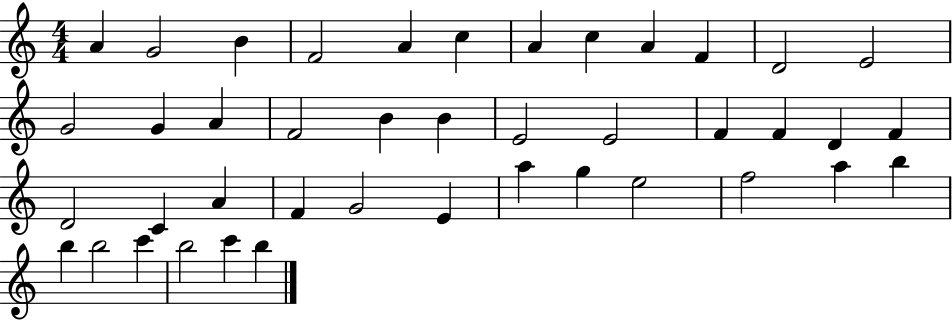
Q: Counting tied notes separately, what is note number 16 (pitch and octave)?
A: F4